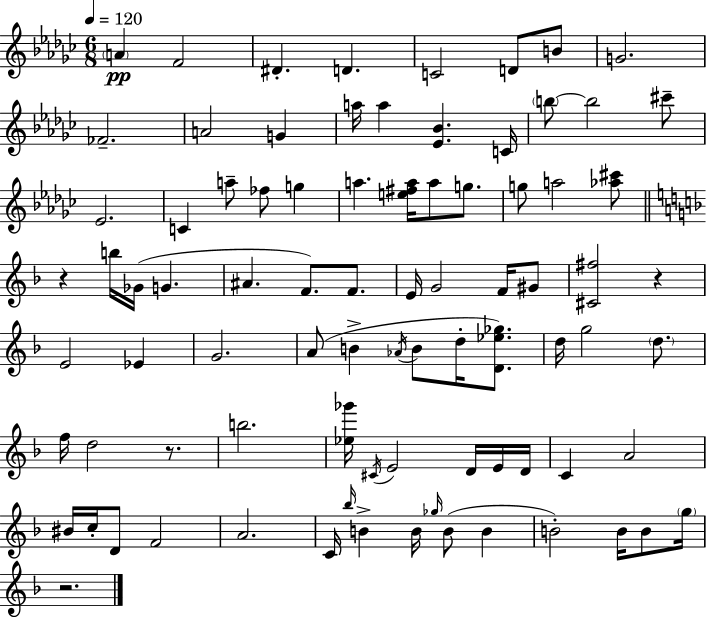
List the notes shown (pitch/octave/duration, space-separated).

A4/q F4/h D#4/q. D4/q. C4/h D4/e B4/e G4/h. Fb4/h. A4/h G4/q A5/s A5/q [Eb4,Bb4]/q. C4/s B5/e B5/h C#6/e Eb4/h. C4/q A5/e Fb5/e G5/q A5/q. [E5,F#5,A5]/s A5/e G5/e. G5/e A5/h [Ab5,C#6]/e R/q B5/s Gb4/s G4/q. A#4/q. F4/e. F4/e. E4/s G4/h F4/s G#4/e [C#4,F#5]/h R/q E4/h Eb4/q G4/h. A4/e B4/q {Ab4/s} B4/e D5/s [D4,Eb5,Gb5]/e. D5/s G5/h D5/e. F5/s D5/h R/e. B5/h. [Eb5,Gb6]/s {C#4/s} E4/h D4/s E4/s D4/s C4/q A4/h B#4/s C5/s D4/e F4/h A4/h. C4/s {Bb5/s} B4/q B4/s {Gb5/s} B4/e B4/q B4/h B4/s B4/e G5/s R/h.